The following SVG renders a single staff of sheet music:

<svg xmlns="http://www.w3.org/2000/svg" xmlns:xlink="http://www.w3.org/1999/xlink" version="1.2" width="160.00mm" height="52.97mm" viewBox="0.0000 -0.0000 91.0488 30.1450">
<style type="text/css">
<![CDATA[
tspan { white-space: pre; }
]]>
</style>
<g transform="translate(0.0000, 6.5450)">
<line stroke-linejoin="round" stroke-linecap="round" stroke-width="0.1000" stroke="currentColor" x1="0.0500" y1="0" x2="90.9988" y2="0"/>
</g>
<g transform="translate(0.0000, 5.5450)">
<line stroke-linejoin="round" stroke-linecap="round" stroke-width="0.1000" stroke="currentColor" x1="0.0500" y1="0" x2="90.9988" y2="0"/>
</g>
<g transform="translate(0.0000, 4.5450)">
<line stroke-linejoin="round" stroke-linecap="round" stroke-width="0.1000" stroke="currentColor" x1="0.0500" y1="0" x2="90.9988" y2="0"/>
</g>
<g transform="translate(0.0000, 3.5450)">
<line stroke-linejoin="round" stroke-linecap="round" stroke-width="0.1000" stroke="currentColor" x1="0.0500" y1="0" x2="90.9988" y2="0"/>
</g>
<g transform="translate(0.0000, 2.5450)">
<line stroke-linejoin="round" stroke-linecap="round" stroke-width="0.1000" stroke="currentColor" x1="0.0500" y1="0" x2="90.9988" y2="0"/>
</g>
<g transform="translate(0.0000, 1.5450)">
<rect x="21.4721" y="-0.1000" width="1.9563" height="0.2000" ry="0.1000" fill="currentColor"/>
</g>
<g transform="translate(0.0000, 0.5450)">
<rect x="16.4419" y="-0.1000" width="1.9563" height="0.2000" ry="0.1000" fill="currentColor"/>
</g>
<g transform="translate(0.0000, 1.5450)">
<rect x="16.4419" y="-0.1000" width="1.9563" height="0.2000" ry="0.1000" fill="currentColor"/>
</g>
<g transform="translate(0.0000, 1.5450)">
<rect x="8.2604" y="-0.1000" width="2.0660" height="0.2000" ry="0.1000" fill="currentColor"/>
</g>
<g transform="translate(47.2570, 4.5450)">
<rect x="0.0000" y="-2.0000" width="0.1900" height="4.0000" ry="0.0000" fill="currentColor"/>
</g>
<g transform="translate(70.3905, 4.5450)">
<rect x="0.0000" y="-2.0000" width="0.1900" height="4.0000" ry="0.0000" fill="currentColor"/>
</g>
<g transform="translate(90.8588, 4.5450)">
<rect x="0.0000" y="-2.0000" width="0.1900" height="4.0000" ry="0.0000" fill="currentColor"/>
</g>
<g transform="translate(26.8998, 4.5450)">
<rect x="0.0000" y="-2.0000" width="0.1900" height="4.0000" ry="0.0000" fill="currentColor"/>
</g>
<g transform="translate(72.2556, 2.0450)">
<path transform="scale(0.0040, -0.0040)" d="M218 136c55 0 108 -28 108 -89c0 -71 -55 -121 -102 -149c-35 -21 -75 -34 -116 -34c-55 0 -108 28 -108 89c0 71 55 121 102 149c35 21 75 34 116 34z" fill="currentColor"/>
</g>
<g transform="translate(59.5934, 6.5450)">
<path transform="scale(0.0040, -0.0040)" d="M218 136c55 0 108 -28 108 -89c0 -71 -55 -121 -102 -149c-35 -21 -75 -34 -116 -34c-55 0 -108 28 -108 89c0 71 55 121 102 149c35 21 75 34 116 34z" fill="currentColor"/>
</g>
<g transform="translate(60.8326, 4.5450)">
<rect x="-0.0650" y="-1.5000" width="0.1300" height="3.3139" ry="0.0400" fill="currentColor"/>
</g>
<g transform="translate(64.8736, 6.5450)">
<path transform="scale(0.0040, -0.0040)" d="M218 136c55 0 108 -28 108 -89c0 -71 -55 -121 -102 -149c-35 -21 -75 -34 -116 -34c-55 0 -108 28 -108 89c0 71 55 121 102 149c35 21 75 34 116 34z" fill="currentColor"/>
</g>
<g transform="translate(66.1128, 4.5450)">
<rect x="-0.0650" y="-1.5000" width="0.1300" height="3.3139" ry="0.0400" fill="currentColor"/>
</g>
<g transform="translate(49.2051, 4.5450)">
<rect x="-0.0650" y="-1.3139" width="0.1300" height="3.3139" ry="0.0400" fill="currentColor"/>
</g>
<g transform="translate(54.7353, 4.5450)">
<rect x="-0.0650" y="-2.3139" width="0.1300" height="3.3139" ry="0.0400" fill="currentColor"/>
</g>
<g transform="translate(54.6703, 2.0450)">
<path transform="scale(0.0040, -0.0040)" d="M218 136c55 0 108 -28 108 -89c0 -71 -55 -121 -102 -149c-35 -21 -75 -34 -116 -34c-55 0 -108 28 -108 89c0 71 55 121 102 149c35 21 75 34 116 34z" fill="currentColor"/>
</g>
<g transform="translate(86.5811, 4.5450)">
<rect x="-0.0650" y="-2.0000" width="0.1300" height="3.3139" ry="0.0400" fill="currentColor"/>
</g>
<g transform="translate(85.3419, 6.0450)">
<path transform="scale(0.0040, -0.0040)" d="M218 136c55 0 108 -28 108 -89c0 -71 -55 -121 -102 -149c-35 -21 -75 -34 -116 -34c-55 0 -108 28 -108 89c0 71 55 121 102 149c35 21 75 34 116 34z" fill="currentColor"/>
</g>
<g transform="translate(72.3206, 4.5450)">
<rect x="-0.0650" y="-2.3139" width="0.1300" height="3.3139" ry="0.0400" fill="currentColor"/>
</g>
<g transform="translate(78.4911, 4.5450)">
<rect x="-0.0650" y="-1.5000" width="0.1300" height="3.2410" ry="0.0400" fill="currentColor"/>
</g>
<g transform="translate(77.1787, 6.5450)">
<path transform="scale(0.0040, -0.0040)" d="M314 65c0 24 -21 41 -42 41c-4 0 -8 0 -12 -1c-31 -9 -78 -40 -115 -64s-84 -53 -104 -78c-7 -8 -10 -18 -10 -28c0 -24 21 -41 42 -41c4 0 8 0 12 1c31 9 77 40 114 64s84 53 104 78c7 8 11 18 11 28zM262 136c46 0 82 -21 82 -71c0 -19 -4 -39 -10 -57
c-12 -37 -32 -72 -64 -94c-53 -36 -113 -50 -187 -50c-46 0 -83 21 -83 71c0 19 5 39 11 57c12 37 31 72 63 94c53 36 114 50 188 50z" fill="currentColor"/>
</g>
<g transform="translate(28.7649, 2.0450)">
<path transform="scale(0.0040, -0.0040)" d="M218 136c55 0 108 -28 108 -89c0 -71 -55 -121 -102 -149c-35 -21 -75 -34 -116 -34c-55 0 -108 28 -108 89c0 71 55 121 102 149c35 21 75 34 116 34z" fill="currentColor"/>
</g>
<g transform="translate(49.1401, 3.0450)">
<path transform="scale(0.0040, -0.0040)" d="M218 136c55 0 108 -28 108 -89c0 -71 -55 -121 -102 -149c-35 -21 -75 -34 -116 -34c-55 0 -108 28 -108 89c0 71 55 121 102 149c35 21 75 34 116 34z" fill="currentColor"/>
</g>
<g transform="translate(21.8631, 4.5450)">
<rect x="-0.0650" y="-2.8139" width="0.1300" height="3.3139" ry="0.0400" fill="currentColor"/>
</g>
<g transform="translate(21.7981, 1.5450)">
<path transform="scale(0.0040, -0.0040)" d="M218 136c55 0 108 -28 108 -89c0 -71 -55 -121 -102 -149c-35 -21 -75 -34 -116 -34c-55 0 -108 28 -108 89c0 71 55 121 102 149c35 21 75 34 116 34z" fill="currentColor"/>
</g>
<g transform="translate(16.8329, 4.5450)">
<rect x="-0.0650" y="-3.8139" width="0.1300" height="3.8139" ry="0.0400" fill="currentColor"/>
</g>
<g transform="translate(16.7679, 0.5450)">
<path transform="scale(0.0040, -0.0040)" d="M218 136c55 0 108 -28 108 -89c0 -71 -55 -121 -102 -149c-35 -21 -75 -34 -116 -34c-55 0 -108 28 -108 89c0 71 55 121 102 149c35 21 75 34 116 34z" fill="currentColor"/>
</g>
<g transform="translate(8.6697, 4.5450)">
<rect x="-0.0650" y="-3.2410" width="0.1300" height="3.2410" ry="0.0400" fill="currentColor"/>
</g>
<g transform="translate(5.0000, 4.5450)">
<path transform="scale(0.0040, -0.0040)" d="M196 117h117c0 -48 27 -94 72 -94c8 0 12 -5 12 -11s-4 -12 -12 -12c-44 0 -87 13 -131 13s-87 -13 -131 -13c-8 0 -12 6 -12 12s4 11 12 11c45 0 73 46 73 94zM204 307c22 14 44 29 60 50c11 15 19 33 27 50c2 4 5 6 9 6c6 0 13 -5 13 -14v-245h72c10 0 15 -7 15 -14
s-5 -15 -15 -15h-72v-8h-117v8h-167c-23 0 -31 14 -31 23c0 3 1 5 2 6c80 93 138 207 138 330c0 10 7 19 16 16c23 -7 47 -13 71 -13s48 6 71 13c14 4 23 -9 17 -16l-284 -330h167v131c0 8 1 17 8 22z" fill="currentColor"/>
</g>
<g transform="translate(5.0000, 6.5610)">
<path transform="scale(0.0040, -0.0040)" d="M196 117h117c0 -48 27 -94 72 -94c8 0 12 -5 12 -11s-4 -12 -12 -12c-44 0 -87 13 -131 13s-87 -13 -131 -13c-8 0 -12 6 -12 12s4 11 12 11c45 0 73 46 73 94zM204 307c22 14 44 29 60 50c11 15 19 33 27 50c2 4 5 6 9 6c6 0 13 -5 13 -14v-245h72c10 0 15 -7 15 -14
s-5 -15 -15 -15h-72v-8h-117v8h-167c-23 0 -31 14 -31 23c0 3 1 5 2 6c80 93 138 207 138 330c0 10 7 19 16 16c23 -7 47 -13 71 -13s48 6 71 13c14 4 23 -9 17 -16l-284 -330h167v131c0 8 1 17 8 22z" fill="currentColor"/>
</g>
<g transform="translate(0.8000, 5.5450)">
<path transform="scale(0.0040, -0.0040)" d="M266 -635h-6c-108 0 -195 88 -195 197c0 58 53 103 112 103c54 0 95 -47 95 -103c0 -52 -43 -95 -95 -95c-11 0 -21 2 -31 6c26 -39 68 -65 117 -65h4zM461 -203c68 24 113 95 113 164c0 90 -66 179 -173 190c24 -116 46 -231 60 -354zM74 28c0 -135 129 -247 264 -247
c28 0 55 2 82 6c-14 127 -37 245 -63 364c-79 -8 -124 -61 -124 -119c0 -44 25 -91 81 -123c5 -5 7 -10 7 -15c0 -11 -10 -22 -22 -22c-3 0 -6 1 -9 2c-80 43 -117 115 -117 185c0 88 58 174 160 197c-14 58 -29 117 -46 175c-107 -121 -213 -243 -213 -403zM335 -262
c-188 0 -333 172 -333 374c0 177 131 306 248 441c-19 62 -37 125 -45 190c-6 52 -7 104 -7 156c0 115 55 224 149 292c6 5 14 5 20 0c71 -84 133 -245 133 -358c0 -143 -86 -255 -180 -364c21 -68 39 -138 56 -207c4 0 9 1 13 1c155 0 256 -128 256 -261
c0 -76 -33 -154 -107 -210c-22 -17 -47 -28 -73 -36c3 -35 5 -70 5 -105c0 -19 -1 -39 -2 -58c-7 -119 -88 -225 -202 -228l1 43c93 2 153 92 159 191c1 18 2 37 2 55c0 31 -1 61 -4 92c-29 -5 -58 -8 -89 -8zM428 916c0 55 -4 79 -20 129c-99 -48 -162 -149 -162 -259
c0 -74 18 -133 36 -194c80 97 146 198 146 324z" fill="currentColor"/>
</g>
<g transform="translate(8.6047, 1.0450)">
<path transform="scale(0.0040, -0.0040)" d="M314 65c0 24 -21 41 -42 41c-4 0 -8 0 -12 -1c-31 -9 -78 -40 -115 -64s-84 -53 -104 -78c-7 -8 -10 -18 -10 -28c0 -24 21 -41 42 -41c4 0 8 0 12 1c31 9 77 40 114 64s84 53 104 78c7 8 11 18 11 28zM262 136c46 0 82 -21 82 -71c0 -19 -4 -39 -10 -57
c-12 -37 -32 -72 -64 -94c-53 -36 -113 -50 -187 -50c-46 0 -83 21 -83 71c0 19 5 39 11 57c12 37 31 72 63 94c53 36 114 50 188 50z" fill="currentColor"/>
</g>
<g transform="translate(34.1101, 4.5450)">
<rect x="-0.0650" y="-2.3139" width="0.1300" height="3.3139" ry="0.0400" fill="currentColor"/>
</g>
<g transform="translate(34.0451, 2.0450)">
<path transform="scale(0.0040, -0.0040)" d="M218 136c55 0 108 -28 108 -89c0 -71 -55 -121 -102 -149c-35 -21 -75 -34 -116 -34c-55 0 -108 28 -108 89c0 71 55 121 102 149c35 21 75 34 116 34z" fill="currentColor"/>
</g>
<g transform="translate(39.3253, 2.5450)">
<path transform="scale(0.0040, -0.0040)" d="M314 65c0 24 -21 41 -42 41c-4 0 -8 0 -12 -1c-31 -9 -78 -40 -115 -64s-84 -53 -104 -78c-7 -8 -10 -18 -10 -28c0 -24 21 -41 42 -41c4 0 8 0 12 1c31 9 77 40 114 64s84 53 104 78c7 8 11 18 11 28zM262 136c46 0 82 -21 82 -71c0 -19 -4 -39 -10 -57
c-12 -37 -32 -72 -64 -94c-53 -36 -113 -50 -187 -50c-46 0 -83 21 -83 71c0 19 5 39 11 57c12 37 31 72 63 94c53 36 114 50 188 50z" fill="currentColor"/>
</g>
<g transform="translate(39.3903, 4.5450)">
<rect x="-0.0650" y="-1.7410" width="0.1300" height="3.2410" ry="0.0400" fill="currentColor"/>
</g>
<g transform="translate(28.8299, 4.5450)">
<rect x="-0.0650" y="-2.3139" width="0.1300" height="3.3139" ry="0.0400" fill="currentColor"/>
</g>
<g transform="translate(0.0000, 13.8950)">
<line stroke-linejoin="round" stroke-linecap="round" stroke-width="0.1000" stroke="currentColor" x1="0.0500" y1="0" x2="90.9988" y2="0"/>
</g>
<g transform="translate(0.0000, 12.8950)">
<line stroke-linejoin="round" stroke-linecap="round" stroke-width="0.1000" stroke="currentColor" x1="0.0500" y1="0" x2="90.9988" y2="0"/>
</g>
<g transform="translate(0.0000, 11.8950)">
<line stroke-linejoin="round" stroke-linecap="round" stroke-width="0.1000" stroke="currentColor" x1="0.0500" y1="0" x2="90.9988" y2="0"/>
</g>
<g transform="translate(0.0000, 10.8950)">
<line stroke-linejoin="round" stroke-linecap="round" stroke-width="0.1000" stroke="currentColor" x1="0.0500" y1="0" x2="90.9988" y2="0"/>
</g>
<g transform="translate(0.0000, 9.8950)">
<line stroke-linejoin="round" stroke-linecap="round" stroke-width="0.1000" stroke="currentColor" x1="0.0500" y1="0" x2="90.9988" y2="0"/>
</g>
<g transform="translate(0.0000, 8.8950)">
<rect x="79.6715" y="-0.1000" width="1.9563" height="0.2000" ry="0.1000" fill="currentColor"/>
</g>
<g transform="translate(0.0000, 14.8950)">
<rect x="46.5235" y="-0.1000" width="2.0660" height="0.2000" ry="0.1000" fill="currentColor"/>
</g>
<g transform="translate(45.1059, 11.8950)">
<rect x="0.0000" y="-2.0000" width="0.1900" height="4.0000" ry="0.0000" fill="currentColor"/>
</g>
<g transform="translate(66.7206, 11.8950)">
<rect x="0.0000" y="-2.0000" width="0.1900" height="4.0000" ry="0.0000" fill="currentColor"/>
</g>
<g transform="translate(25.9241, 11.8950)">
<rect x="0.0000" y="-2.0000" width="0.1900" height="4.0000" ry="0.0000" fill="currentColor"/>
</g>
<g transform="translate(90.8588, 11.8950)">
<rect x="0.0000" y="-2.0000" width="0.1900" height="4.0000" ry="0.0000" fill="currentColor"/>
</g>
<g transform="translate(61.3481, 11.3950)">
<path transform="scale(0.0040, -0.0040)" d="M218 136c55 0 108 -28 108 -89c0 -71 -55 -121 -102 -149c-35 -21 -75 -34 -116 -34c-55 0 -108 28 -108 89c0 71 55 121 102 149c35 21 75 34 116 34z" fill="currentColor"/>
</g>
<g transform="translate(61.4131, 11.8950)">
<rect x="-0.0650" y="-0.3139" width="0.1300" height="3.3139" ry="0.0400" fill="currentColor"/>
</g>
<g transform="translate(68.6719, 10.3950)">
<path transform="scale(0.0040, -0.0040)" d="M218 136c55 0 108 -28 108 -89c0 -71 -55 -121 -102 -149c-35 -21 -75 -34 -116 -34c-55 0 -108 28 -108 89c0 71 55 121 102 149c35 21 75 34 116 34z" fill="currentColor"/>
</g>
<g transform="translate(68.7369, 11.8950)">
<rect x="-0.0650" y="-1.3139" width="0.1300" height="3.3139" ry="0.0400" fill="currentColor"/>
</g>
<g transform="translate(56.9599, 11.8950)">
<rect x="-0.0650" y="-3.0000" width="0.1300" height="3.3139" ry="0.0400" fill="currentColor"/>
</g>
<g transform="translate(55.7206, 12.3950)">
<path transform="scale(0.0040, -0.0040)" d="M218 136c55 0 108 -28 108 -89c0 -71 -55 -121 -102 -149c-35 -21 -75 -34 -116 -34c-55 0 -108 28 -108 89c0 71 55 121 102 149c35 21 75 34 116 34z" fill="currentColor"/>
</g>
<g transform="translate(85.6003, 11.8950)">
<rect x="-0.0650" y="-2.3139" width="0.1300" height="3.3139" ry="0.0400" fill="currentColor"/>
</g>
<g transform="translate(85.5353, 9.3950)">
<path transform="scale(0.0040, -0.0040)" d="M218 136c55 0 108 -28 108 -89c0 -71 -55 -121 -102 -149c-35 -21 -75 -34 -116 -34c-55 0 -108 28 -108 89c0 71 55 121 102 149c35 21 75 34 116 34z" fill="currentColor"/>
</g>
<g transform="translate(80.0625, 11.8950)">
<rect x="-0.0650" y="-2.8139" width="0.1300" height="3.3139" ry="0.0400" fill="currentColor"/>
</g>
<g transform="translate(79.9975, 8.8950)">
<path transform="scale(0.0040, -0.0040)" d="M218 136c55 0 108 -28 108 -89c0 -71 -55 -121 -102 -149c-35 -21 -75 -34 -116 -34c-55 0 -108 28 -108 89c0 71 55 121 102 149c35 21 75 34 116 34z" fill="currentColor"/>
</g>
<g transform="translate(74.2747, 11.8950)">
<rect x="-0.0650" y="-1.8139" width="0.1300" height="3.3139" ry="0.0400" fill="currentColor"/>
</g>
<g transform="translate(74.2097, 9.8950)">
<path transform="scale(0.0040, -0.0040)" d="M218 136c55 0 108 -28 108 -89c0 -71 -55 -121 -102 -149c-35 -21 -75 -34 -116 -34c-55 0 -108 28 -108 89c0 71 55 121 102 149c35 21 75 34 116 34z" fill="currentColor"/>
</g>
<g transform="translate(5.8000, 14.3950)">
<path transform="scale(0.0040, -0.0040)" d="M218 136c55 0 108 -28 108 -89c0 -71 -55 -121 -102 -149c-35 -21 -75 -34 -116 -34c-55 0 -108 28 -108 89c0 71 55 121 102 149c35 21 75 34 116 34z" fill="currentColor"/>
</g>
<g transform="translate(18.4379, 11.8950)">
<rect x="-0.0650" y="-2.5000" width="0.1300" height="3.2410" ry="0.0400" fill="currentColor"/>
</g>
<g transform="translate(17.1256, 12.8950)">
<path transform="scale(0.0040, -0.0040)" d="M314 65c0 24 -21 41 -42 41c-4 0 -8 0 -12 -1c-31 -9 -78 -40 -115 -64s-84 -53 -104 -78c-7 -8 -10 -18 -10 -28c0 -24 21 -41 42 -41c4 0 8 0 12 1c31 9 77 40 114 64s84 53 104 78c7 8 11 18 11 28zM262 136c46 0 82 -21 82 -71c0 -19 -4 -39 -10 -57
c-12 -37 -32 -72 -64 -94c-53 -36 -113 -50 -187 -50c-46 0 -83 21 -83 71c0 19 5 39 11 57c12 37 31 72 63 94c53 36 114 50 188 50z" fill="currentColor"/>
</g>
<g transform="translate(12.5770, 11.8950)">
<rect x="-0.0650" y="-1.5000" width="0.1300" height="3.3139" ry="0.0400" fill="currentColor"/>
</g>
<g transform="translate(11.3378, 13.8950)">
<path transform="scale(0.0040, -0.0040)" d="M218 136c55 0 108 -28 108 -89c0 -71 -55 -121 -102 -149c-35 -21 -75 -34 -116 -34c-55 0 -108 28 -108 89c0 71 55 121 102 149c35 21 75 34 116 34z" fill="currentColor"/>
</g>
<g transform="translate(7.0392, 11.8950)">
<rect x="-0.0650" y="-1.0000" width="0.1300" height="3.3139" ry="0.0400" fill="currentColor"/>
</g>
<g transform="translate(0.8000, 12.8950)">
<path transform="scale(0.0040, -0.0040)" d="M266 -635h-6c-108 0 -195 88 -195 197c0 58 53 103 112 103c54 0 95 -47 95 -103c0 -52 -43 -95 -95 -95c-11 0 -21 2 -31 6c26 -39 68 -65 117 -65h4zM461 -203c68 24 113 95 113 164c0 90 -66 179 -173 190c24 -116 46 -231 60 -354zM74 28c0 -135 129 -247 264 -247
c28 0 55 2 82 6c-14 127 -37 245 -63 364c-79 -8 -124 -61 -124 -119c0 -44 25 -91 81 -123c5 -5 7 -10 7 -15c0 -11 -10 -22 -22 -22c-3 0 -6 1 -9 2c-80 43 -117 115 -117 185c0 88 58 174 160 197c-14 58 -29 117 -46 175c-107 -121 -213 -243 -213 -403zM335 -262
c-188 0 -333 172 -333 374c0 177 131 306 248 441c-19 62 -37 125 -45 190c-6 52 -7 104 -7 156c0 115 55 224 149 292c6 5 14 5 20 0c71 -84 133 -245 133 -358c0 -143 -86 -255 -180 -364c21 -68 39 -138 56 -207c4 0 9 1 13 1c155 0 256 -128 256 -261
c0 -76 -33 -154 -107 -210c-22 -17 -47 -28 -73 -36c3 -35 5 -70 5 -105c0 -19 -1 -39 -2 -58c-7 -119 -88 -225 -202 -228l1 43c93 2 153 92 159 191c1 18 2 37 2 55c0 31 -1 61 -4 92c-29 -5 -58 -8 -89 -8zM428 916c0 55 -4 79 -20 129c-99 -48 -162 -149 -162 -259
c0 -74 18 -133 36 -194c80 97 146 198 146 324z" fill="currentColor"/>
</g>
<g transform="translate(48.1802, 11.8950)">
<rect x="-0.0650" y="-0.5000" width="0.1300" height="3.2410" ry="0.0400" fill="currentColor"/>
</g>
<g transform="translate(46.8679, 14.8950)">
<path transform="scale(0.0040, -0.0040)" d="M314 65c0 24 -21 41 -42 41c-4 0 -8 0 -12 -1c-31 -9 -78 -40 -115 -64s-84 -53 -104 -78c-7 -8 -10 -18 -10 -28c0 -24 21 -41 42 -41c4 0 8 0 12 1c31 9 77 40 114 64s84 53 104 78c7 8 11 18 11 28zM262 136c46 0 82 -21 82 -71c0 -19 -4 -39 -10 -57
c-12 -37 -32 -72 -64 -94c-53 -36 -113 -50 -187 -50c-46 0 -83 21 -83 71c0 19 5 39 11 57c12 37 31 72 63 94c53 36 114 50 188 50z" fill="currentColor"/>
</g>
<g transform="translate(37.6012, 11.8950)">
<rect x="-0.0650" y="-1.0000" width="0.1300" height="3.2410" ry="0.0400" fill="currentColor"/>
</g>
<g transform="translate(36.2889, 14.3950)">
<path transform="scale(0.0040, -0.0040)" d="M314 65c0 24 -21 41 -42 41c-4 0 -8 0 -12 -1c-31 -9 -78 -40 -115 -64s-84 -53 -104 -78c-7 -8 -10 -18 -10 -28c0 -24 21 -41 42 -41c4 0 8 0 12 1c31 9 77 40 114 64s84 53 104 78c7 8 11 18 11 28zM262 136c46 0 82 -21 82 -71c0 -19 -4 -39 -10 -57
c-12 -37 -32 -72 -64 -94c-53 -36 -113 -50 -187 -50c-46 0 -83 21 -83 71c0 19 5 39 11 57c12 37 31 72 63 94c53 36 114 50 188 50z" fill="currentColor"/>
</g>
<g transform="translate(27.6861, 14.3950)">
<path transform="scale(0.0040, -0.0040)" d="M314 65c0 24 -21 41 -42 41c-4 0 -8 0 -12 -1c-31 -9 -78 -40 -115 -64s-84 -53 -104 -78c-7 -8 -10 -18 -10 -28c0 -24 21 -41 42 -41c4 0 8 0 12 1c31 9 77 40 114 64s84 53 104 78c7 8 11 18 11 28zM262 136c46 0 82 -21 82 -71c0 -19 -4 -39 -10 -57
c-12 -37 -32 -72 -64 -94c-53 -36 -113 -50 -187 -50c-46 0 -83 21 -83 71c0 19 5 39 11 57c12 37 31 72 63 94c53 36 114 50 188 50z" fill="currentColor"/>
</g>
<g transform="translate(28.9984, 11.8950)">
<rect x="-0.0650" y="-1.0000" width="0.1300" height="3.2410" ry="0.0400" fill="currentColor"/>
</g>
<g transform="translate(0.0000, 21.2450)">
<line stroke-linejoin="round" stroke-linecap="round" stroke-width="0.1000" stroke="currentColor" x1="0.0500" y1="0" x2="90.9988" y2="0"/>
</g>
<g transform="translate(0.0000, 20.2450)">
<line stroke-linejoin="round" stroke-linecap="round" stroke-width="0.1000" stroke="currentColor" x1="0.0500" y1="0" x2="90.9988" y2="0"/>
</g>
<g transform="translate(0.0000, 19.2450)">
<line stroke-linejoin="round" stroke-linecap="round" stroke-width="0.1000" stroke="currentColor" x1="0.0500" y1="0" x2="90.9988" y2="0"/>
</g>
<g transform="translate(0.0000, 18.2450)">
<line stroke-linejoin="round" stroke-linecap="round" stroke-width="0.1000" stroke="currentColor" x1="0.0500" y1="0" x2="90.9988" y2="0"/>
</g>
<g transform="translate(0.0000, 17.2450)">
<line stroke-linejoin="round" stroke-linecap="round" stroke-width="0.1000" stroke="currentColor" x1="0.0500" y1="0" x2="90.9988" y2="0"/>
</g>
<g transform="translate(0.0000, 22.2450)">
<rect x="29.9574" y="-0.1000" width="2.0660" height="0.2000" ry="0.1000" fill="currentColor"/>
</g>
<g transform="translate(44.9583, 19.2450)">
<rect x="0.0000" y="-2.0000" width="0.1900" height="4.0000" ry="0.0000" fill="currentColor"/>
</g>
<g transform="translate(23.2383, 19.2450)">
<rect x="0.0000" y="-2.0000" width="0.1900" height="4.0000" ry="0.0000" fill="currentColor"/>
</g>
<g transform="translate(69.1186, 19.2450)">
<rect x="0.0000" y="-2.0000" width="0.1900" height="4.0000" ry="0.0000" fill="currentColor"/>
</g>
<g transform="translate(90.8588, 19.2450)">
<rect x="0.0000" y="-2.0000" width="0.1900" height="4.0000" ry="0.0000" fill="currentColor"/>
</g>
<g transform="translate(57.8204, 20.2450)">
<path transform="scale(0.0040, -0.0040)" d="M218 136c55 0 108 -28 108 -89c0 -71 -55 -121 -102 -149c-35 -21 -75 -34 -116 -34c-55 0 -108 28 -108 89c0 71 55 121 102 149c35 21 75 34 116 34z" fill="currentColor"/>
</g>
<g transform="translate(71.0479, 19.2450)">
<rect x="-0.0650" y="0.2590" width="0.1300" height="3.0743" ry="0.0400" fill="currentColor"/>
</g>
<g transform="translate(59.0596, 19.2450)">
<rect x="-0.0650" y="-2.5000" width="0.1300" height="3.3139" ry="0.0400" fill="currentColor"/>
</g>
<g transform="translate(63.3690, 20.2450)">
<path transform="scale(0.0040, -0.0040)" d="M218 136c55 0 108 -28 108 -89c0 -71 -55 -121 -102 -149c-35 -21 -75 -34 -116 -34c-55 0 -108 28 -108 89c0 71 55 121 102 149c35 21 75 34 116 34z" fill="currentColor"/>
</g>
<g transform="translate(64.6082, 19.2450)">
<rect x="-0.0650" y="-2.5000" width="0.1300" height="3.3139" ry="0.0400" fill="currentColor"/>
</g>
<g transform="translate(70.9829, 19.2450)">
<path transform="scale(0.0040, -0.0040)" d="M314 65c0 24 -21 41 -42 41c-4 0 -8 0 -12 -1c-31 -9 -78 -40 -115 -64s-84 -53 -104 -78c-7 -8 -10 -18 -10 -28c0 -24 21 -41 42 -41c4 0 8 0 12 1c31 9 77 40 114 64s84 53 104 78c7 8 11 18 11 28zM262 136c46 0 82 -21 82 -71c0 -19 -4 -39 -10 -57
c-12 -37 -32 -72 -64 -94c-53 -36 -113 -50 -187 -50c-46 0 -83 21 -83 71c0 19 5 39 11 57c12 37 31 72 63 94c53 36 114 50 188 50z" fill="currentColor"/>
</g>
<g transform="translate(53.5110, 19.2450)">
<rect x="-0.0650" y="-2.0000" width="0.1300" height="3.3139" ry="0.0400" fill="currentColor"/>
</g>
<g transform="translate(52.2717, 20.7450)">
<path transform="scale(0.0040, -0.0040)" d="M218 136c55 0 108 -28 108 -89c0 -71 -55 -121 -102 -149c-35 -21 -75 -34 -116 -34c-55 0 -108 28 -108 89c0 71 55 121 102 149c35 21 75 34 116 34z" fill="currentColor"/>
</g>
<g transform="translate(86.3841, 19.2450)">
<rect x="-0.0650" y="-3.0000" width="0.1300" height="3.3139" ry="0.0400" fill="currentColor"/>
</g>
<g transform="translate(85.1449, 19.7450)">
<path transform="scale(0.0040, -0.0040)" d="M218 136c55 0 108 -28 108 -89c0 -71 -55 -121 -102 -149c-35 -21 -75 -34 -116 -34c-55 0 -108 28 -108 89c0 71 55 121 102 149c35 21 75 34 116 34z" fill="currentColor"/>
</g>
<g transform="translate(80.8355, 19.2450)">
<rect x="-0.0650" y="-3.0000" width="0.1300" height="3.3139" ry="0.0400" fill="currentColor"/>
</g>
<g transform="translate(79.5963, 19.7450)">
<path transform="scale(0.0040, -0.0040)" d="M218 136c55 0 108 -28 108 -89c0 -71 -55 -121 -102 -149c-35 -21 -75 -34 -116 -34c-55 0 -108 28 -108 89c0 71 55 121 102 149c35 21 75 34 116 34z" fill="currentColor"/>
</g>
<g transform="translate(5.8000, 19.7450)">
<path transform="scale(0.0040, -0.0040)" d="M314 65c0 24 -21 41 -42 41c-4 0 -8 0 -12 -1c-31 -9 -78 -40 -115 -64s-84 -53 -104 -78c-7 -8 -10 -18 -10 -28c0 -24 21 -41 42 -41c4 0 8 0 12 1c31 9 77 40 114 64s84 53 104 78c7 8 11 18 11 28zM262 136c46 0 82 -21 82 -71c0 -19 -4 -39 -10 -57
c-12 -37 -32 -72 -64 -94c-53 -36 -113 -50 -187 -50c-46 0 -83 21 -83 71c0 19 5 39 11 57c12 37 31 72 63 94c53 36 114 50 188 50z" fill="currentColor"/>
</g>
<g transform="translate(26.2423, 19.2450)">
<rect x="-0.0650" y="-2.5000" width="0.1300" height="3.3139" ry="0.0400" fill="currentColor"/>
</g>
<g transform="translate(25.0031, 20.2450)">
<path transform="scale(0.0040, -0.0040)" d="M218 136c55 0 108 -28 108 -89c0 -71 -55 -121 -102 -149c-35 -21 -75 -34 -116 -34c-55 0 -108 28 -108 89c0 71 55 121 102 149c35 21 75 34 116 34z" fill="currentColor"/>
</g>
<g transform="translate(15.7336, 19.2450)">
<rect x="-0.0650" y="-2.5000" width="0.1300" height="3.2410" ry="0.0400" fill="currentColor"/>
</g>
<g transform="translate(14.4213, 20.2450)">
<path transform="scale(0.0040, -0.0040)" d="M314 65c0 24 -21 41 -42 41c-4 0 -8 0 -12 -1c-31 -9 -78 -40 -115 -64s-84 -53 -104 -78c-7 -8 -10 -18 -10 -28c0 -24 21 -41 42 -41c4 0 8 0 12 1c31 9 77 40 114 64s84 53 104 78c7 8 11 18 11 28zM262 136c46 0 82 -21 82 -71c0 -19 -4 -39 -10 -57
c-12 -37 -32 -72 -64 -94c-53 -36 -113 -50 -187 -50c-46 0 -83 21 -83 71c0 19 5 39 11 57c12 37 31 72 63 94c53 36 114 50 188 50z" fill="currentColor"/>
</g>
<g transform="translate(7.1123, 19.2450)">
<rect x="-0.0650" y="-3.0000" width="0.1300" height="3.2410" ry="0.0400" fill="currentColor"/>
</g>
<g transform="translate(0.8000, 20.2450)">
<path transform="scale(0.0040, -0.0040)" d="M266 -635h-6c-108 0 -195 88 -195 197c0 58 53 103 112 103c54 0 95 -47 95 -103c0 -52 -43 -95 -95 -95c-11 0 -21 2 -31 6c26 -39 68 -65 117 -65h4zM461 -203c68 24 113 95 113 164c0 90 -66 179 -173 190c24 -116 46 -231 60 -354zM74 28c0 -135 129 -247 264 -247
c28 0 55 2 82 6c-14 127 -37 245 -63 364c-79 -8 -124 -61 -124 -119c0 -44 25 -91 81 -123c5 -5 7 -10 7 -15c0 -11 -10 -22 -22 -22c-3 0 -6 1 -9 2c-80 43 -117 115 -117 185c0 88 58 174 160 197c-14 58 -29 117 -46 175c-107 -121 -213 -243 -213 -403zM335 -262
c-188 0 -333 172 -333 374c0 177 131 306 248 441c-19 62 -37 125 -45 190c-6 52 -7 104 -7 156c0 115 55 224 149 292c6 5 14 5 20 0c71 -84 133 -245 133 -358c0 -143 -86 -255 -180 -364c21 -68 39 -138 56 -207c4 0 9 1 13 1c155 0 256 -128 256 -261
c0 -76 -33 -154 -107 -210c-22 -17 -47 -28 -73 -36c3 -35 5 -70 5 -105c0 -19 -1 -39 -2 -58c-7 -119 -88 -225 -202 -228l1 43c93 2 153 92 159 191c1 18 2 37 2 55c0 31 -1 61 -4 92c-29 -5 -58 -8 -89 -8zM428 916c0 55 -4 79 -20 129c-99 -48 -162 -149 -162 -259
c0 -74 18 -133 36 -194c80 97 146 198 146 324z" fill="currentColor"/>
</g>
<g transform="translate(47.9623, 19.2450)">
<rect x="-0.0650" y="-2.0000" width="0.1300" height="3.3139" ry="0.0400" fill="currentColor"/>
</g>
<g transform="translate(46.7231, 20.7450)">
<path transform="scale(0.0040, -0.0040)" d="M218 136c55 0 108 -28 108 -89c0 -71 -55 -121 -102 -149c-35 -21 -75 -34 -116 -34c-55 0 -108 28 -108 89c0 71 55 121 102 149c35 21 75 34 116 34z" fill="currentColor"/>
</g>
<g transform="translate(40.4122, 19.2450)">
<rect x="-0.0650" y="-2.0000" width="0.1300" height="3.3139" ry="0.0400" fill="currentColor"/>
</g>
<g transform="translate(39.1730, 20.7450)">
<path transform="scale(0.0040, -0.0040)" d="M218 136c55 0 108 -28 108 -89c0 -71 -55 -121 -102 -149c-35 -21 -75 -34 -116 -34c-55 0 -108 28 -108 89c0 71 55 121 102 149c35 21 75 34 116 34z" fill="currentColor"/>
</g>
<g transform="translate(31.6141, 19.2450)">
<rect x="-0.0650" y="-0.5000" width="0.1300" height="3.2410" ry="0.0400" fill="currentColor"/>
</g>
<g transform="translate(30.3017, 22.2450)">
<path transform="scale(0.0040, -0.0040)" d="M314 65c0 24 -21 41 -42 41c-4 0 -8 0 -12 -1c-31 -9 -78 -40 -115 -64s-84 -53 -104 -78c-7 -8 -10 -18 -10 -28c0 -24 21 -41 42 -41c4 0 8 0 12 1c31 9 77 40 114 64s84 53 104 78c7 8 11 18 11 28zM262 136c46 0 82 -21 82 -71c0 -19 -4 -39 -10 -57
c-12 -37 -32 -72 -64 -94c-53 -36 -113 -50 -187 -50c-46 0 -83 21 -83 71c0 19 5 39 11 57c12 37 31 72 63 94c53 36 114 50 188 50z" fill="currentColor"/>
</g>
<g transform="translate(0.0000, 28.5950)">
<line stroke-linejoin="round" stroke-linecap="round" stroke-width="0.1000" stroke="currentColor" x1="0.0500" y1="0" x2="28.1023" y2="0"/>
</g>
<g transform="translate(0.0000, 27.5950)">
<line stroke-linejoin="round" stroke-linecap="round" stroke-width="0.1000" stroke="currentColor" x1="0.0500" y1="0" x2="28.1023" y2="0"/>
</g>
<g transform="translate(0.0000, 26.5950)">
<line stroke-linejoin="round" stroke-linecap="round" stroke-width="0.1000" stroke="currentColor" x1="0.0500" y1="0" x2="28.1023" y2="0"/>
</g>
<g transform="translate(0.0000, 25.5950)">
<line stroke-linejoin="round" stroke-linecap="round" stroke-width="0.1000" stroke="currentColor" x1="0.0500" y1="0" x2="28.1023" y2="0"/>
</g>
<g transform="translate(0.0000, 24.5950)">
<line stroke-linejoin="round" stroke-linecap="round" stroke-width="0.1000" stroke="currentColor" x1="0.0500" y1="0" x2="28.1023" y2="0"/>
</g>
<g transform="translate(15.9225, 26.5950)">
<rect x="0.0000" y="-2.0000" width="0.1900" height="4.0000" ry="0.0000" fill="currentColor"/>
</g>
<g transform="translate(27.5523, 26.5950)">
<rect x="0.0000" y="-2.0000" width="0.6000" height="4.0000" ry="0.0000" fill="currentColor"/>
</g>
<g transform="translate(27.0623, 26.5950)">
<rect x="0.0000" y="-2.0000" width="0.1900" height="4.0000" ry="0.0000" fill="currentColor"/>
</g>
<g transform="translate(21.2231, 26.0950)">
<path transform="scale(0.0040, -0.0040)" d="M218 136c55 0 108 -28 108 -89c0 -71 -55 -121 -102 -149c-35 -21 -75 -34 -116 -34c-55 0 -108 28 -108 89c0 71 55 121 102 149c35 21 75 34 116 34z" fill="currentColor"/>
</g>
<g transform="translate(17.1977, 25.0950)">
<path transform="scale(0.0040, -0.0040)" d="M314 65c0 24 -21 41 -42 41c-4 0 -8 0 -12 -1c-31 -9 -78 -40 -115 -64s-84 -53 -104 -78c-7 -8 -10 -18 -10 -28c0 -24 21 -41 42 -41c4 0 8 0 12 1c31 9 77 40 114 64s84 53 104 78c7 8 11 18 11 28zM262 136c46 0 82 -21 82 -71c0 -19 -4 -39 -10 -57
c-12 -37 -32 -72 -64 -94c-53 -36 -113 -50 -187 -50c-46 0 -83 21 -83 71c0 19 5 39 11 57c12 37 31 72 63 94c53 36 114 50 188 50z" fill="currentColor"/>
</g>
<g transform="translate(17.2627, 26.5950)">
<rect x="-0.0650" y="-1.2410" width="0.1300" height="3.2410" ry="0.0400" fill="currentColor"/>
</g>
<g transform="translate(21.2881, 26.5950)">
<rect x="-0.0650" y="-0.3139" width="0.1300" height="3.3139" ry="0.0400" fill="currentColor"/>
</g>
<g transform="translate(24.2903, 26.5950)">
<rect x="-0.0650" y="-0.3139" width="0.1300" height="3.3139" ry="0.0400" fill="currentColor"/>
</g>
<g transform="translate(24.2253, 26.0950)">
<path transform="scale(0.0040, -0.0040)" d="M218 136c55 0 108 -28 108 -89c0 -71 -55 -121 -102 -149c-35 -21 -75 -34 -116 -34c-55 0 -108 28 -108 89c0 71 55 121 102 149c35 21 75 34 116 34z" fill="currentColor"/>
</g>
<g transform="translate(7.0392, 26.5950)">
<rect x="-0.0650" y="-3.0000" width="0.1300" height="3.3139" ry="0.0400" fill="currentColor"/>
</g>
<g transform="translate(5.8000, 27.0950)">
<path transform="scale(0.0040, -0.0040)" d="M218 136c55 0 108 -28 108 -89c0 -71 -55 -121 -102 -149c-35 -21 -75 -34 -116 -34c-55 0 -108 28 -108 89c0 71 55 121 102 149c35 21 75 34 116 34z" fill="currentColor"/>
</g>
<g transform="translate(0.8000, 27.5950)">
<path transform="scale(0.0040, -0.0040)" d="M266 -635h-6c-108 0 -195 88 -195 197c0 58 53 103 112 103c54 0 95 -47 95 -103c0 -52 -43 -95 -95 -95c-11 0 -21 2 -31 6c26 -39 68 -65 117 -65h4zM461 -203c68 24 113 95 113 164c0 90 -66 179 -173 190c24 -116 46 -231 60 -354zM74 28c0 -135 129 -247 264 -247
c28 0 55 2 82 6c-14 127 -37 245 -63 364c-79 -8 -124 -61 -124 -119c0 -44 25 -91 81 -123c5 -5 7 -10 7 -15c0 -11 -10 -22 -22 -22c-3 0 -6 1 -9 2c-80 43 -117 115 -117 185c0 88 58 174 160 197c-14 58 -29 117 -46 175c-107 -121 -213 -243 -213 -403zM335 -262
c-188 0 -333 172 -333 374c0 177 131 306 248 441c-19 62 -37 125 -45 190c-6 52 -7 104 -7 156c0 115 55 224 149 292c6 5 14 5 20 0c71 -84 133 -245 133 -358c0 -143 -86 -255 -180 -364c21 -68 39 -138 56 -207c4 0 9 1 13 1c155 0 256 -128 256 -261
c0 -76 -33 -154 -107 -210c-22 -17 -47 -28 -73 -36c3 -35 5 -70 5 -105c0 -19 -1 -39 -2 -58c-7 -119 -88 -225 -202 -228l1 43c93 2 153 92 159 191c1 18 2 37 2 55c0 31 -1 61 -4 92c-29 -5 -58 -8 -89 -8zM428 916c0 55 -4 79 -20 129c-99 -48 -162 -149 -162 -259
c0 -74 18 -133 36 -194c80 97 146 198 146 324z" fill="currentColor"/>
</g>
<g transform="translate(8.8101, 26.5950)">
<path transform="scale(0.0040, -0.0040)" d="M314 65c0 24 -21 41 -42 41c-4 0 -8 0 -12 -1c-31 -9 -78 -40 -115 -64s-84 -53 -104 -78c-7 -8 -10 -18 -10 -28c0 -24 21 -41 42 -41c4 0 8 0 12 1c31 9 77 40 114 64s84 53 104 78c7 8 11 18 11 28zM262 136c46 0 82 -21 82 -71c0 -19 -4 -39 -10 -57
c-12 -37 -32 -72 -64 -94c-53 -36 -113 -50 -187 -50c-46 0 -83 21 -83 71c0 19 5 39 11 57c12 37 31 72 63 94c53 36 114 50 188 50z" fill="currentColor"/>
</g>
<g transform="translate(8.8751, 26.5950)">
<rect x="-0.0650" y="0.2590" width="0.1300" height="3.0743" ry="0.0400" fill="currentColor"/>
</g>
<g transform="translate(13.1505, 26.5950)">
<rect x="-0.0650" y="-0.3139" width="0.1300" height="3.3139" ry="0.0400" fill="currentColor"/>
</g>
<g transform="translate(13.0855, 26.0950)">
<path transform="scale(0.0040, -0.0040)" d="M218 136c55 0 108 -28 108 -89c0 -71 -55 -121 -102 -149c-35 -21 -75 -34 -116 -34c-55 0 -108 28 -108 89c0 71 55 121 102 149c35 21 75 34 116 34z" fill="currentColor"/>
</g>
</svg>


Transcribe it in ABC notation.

X:1
T:
M:4/4
L:1/8
K:C
b4 c'2 a2 | g2 g2 f4 | e2 g2 E2 E2 | g2 E4 F2 |
D2 E2 G4 | D4 D4 | C4 A2 c2 | e2 f2 a2 g2 |
A4 G4 | G2 C4 F2 | F2 F2 G2 G2 | B4 A2 A2 |
A2 B4 c2 | e4 c2 c2 |]